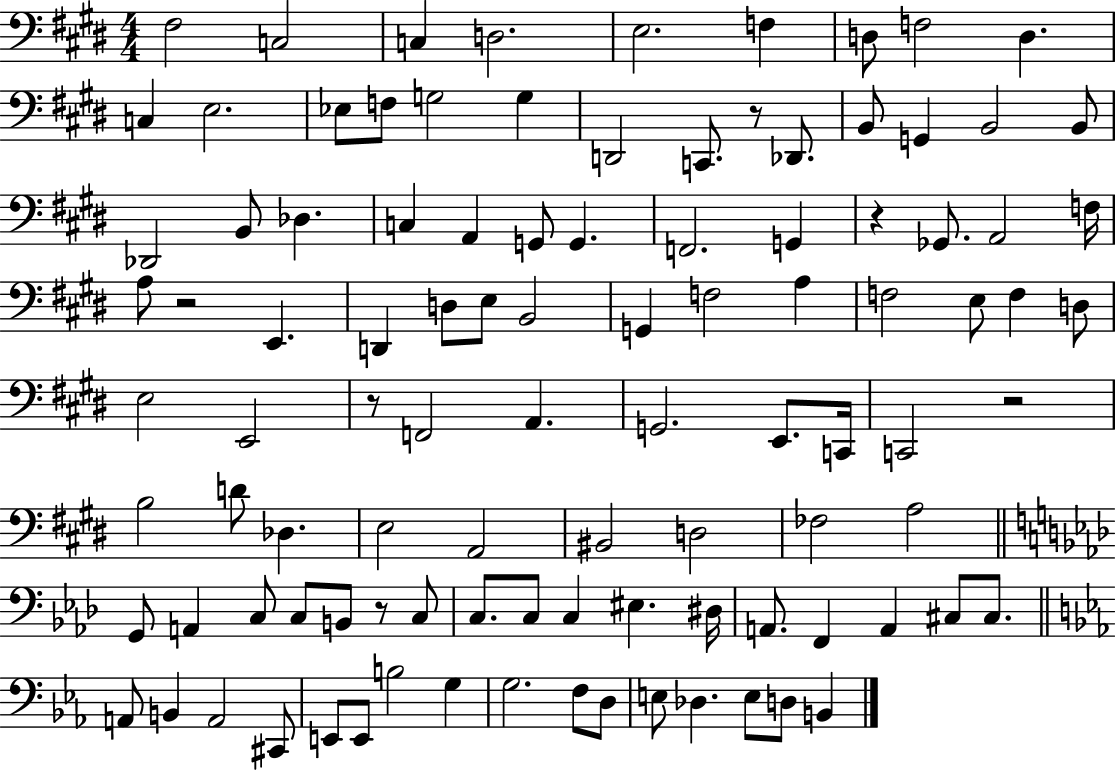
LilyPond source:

{
  \clef bass
  \numericTimeSignature
  \time 4/4
  \key e \major
  fis2 c2 | c4 d2. | e2. f4 | d8 f2 d4. | \break c4 e2. | ees8 f8 g2 g4 | d,2 c,8. r8 des,8. | b,8 g,4 b,2 b,8 | \break des,2 b,8 des4. | c4 a,4 g,8 g,4. | f,2. g,4 | r4 ges,8. a,2 f16 | \break a8 r2 e,4. | d,4 d8 e8 b,2 | g,4 f2 a4 | f2 e8 f4 d8 | \break e2 e,2 | r8 f,2 a,4. | g,2. e,8. c,16 | c,2 r2 | \break b2 d'8 des4. | e2 a,2 | bis,2 d2 | fes2 a2 | \break \bar "||" \break \key aes \major g,8 a,4 c8 c8 b,8 r8 c8 | c8. c8 c4 eis4. dis16 | a,8. f,4 a,4 cis8 cis8. | \bar "||" \break \key ees \major a,8 b,4 a,2 cis,8 | e,8 e,8 b2 g4 | g2. f8 d8 | e8 des4. e8 d8 b,4 | \break \bar "|."
}